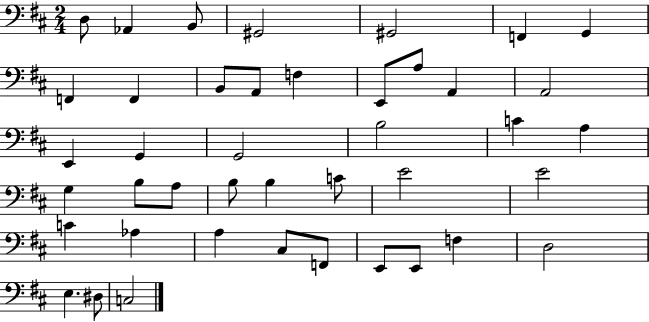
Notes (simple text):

D3/e Ab2/q B2/e G#2/h G#2/h F2/q G2/q F2/q F2/q B2/e A2/e F3/q E2/e A3/e A2/q A2/h E2/q G2/q G2/h B3/h C4/q A3/q G3/q B3/e A3/e B3/e B3/q C4/e E4/h E4/h C4/q Ab3/q A3/q C#3/e F2/e E2/e E2/e F3/q D3/h E3/q. D#3/e C3/h